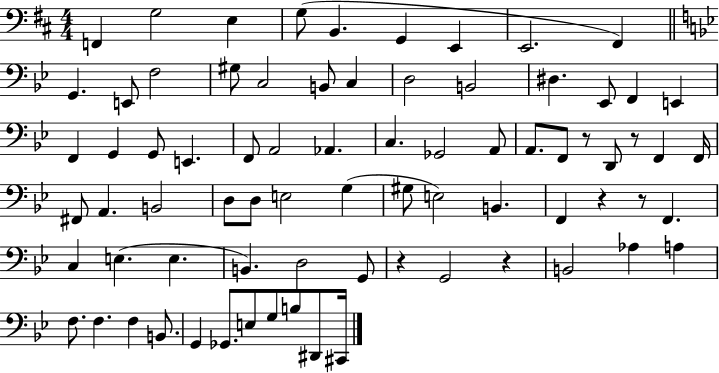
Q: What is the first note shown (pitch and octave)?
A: F2